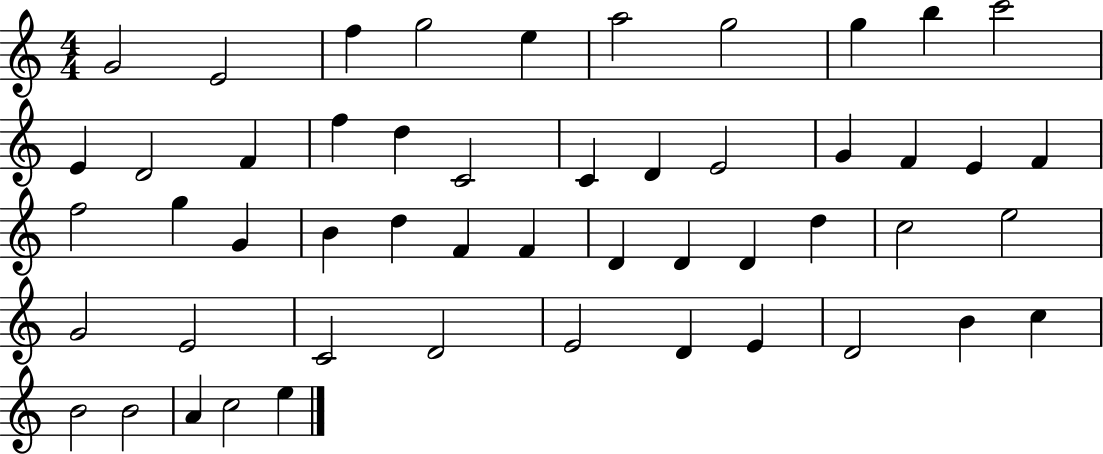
{
  \clef treble
  \numericTimeSignature
  \time 4/4
  \key c \major
  g'2 e'2 | f''4 g''2 e''4 | a''2 g''2 | g''4 b''4 c'''2 | \break e'4 d'2 f'4 | f''4 d''4 c'2 | c'4 d'4 e'2 | g'4 f'4 e'4 f'4 | \break f''2 g''4 g'4 | b'4 d''4 f'4 f'4 | d'4 d'4 d'4 d''4 | c''2 e''2 | \break g'2 e'2 | c'2 d'2 | e'2 d'4 e'4 | d'2 b'4 c''4 | \break b'2 b'2 | a'4 c''2 e''4 | \bar "|."
}